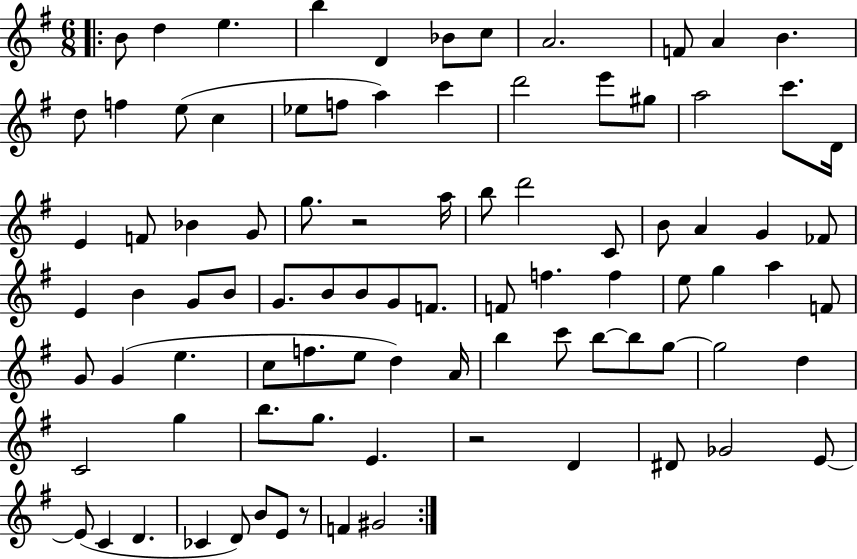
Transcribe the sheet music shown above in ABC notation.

X:1
T:
M:6/8
L:1/8
K:G
|: B d2 e3 | b2 D2 _B c | A6 | =F A2 B3 |
d =f2 (e c2 | _e =f a2) c'2 | d'4 e' ^g | a4 c'3/2 D/2 |
E2 =F _B2 G | g3/2 z4 a/2 | b d'4 C | B A2 G2 _F |
E2 B2 G B | G3/2 B B G =F3/2 | =F =f3 =f2 | e g2 a2 =F |
G (G2 e3 | c =f3/2 e d2) A/2 | b2 c' b- b g- | g4 d2 |
C4 g2 | b3/2 g3/2 E3 | z4 D2 | ^D _G4 E- |
(E C2 D3 | _C2 D) B E z | =F2 ^G4 :|